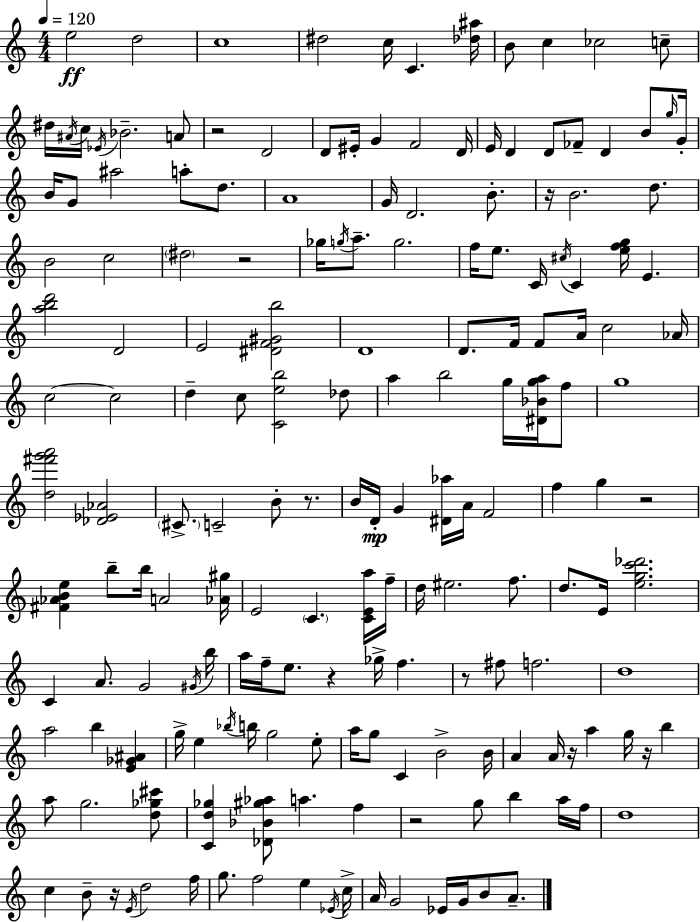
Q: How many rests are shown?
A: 11